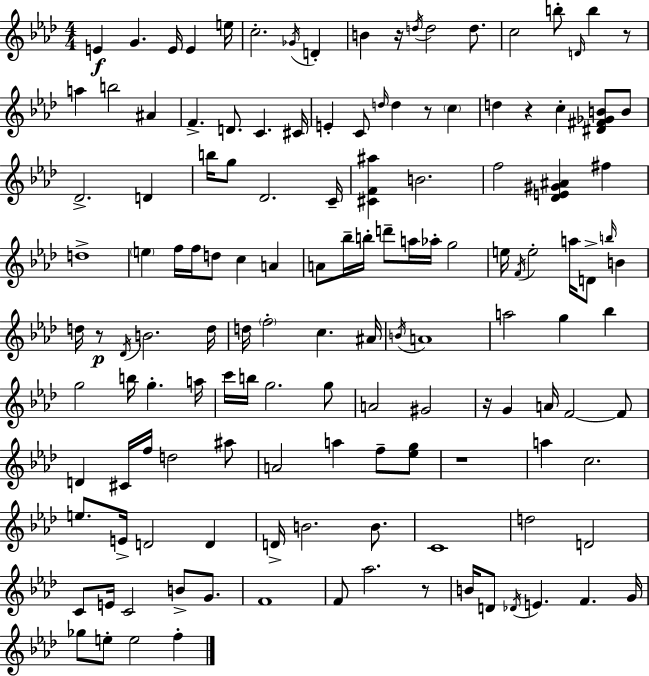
{
  \clef treble
  \numericTimeSignature
  \time 4/4
  \key f \minor
  e'4\f g'4. e'16 e'4 e''16 | c''2.-. \acciaccatura { ges'16 } d'4-. | b'4 r16 \acciaccatura { d''16 } d''2 d''8. | c''2 b''8-. \grace { d'16 } b''4 r8 | \break a''4 b''2 ais'4 | f'4.-> d'8. c'4. cis'16 | e'4-. c'8 \grace { d''16 } d''4 r8 \parenthesize c''4 | d''4 r4 c''4-. <dis' fis' ges' b'>8 b'8 | \break des'2.-> d'4 | b''16 g''8 des'2. c'16-- | <cis' f' ais''>4 b'2. | f''2 <des' e' gis' ais'>4 fis''4 | \break d''1-> | \parenthesize e''4 f''16 f''16 d''8 c''4 a'4 | a'8 bes''16-- b''16-. d'''8-- a''16 aes''16-. g''2 | e''16 \acciaccatura { f'16 } e''2-. a''16 d'8-> \grace { b''16 } b'4 | \break d''16 r8\p \acciaccatura { des'16 } b'2. d''16 | d''16 \parenthesize f''2-. c''4. ais'16 | \acciaccatura { b'16 } a'1 | a''2 g''4 bes''4 | \break g''2 b''16 g''4.-. a''16 | c'''16 b''16 g''2. g''8 | a'2 gis'2 | r16 g'4 a'16 f'2~ f'8 | \break d'4 cis'16 f''16 d''2 ais''8 | a'2 a''4 f''8-- <ees'' g''>8 | r1 | a''4 c''2. | \break e''8. e'16-> d'2 d'4 | d'16-> b'2. b'8. | c'1 | d''2 d'2 | \break c'8 e'16 c'2 b'8-> g'8. | f'1 | f'8 aes''2. r8 | b'16 d'8 \acciaccatura { des'16 } e'4. f'4. g'16 | \break ges''8 e''8-. e''2 f''4-. | \bar "|."
}